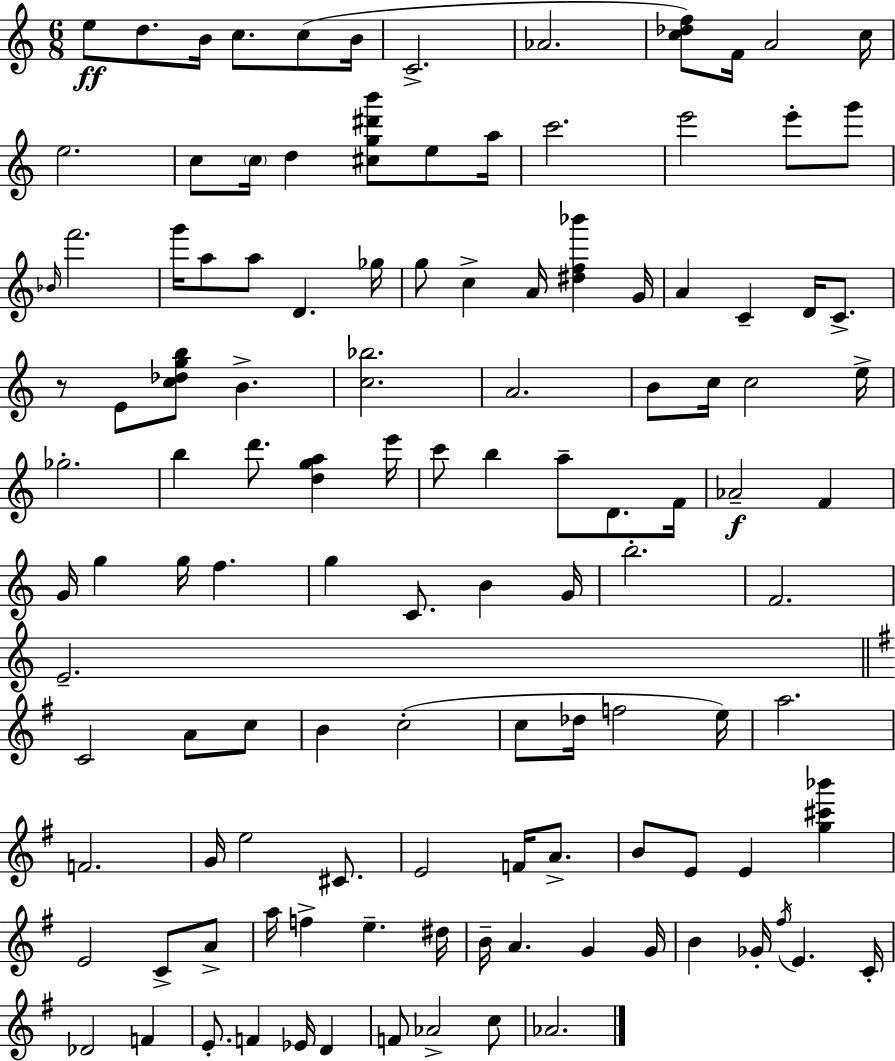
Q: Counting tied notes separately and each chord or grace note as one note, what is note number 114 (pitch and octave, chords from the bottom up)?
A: D4